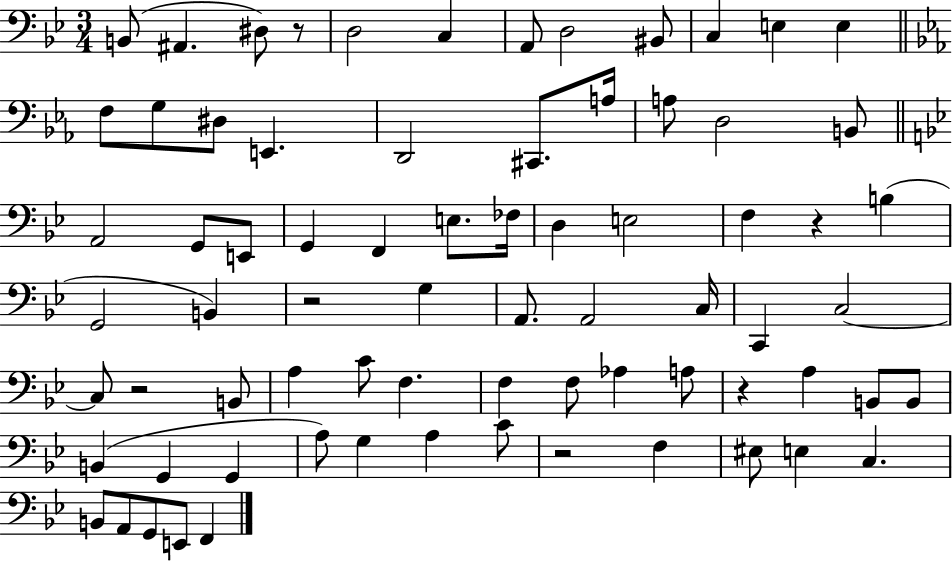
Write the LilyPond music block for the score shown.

{
  \clef bass
  \numericTimeSignature
  \time 3/4
  \key bes \major
  b,8( ais,4. dis8) r8 | d2 c4 | a,8 d2 bis,8 | c4 e4 e4 | \break \bar "||" \break \key ees \major f8 g8 dis8 e,4. | d,2 cis,8. a16 | a8 d2 b,8 | \bar "||" \break \key g \minor a,2 g,8 e,8 | g,4 f,4 e8. fes16 | d4 e2 | f4 r4 b4( | \break g,2 b,4) | r2 g4 | a,8. a,2 c16 | c,4 c2~ | \break c8 r2 b,8 | a4 c'8 f4. | f4 f8 aes4 a8 | r4 a4 b,8 b,8 | \break b,4( g,4 g,4 | a8) g4 a4 c'8 | r2 f4 | eis8 e4 c4. | \break b,8 a,8 g,8 e,8 f,4 | \bar "|."
}